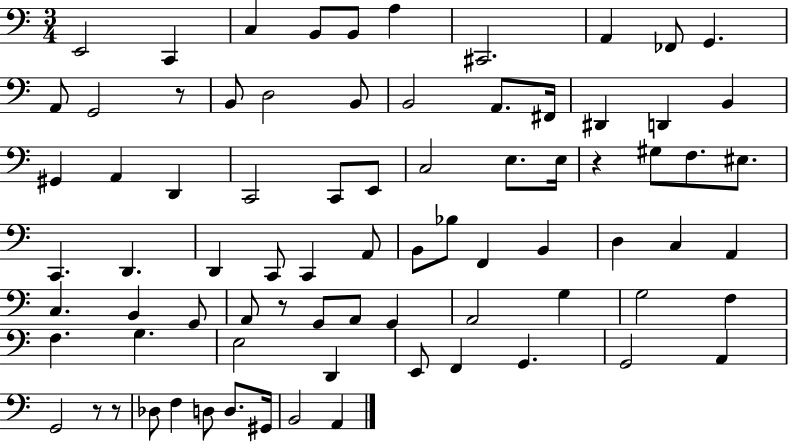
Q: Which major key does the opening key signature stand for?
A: C major